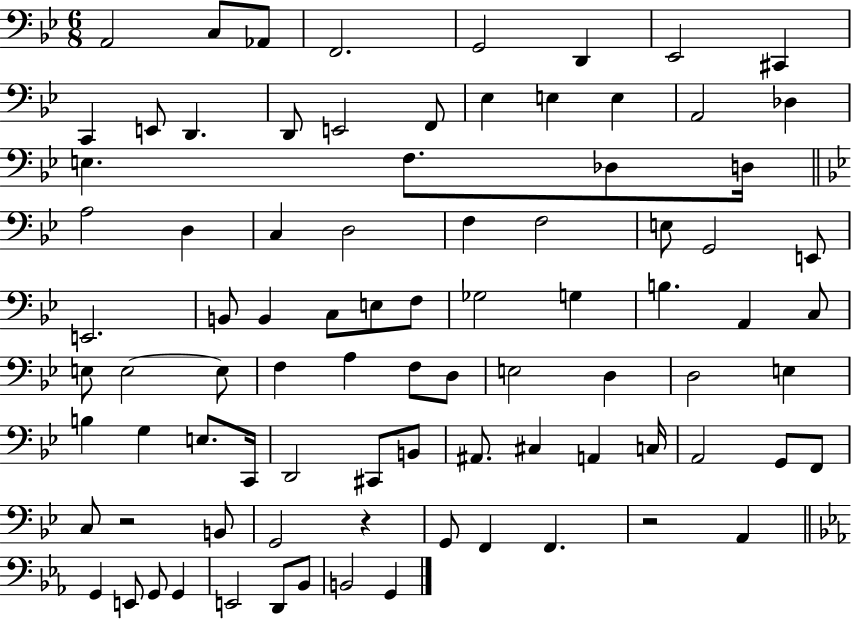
A2/h C3/e Ab2/e F2/h. G2/h D2/q Eb2/h C#2/q C2/q E2/e D2/q. D2/e E2/h F2/e Eb3/q E3/q E3/q A2/h Db3/q E3/q. F3/e. Db3/e D3/s A3/h D3/q C3/q D3/h F3/q F3/h E3/e G2/h E2/e E2/h. B2/e B2/q C3/e E3/e F3/e Gb3/h G3/q B3/q. A2/q C3/e E3/e E3/h E3/e F3/q A3/q F3/e D3/e E3/h D3/q D3/h E3/q B3/q G3/q E3/e. C2/s D2/h C#2/e B2/e A#2/e. C#3/q A2/q C3/s A2/h G2/e F2/e C3/e R/h B2/e G2/h R/q G2/e F2/q F2/q. R/h A2/q G2/q E2/e G2/e G2/q E2/h D2/e Bb2/e B2/h G2/q